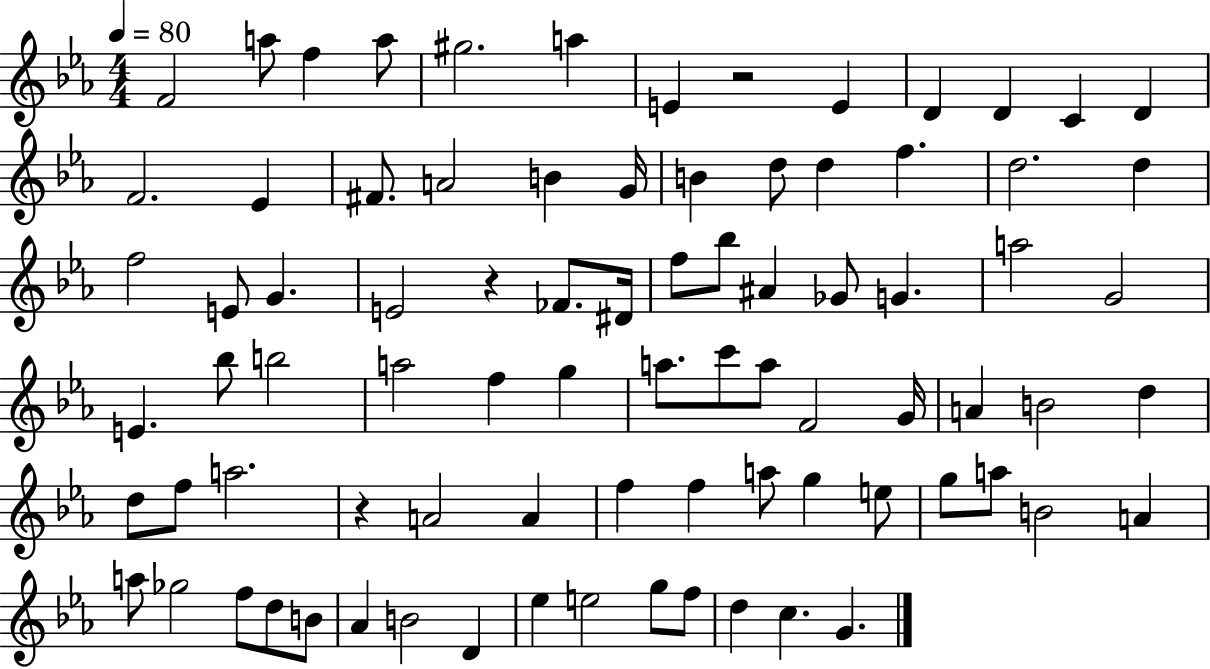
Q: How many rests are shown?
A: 3